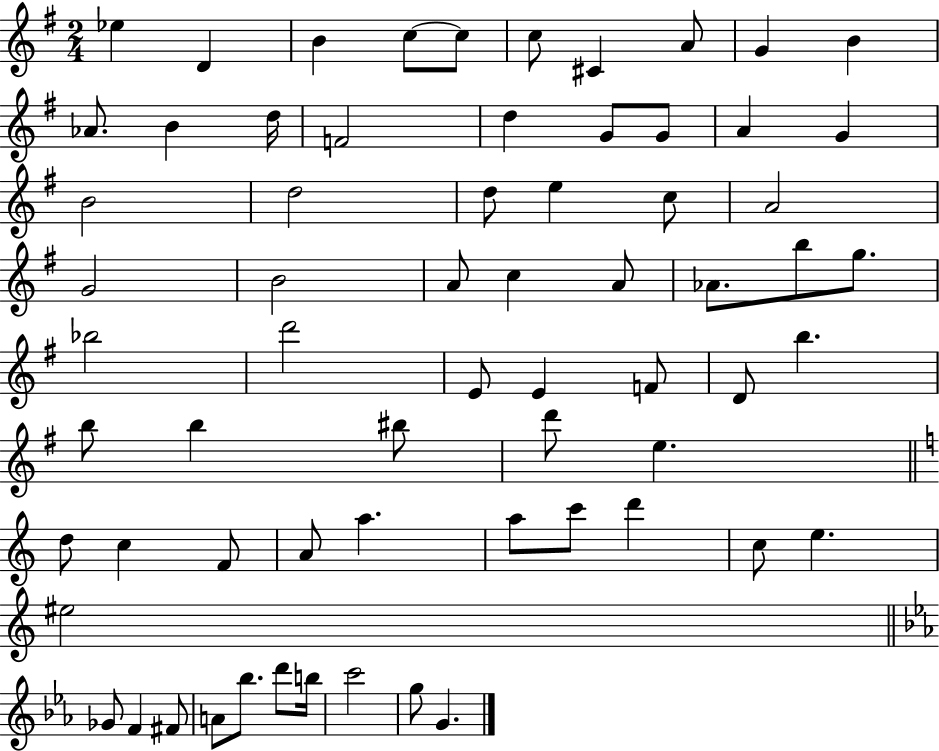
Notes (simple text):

Eb5/q D4/q B4/q C5/e C5/e C5/e C#4/q A4/e G4/q B4/q Ab4/e. B4/q D5/s F4/h D5/q G4/e G4/e A4/q G4/q B4/h D5/h D5/e E5/q C5/e A4/h G4/h B4/h A4/e C5/q A4/e Ab4/e. B5/e G5/e. Bb5/h D6/h E4/e E4/q F4/e D4/e B5/q. B5/e B5/q B#5/e D6/e E5/q. D5/e C5/q F4/e A4/e A5/q. A5/e C6/e D6/q C5/e E5/q. E#5/h Gb4/e F4/q F#4/e A4/e Bb5/e. D6/e B5/s C6/h G5/e G4/q.